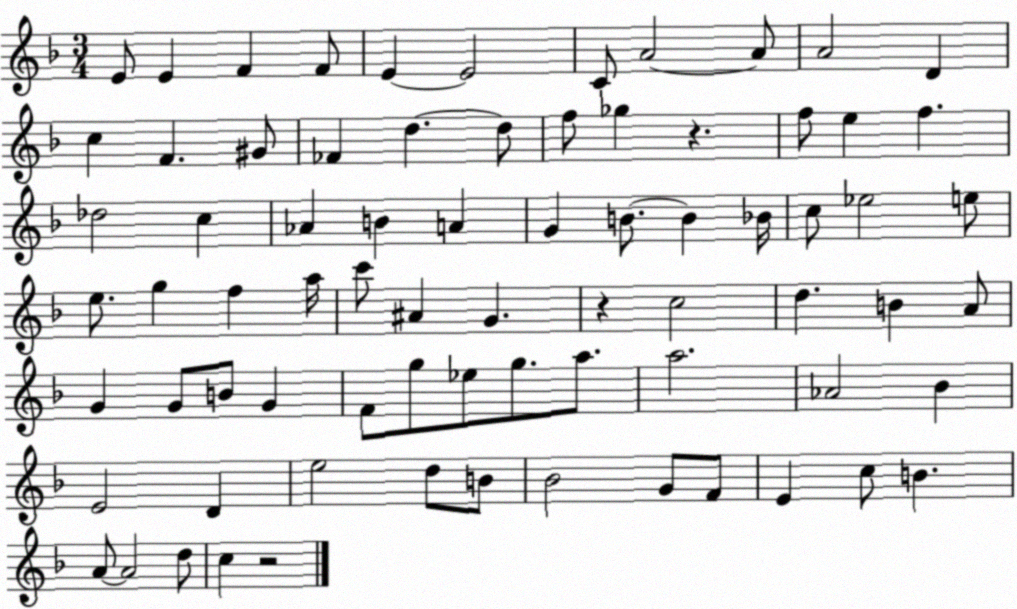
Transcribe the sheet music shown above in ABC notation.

X:1
T:
M:3/4
L:1/8
K:F
E E2 F2 F | E2- E4 | C A4- A | A4 D2 |
c2 F3 ^G | _F2 d3- d | f _g2 z3 | f e2 f3 |
_d4 c2 | _A2 =B2 =A2 | G2 =B3/2- =B2 _B/2 | c _e4 =e |
e3/2 g2 f2 a/2 | c' ^A2 G3 | z2 c4 | d3 =B2 A |
G2 G =B G2 | F g _e g3/2 a3/2 | a6 | _A4 B2 |
E4 D2 | e4 d =B | B4 G F | E2 c =B3 |
A- A4 d | c2 z4 |]